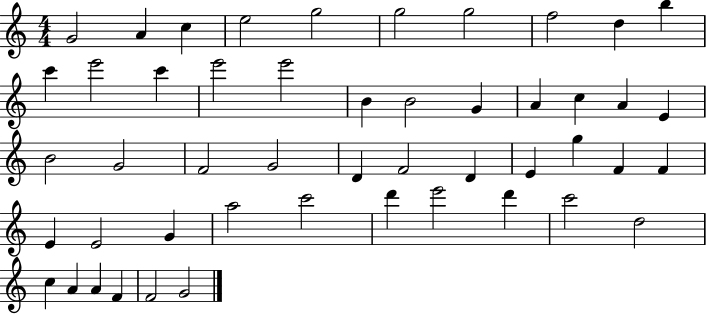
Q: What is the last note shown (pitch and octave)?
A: G4